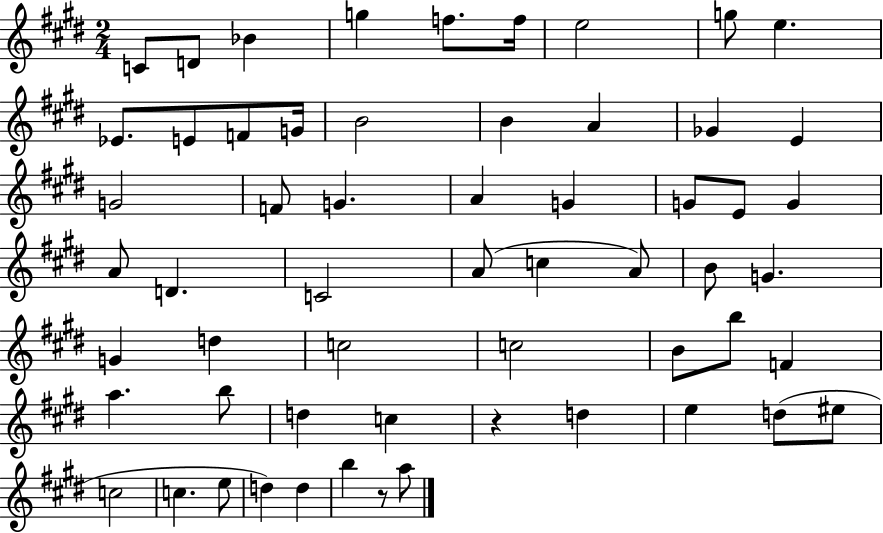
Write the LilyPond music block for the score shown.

{
  \clef treble
  \numericTimeSignature
  \time 2/4
  \key e \major
  c'8 d'8 bes'4 | g''4 f''8. f''16 | e''2 | g''8 e''4. | \break ees'8. e'8 f'8 g'16 | b'2 | b'4 a'4 | ges'4 e'4 | \break g'2 | f'8 g'4. | a'4 g'4 | g'8 e'8 g'4 | \break a'8 d'4. | c'2 | a'8( c''4 a'8) | b'8 g'4. | \break g'4 d''4 | c''2 | c''2 | b'8 b''8 f'4 | \break a''4. b''8 | d''4 c''4 | r4 d''4 | e''4 d''8( eis''8 | \break c''2 | c''4. e''8 | d''4) d''4 | b''4 r8 a''8 | \break \bar "|."
}